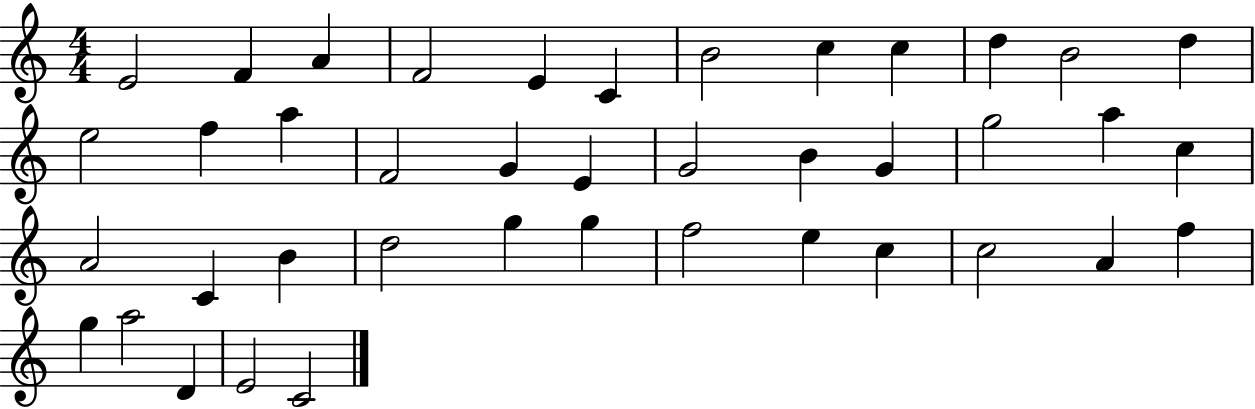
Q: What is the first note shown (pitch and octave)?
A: E4